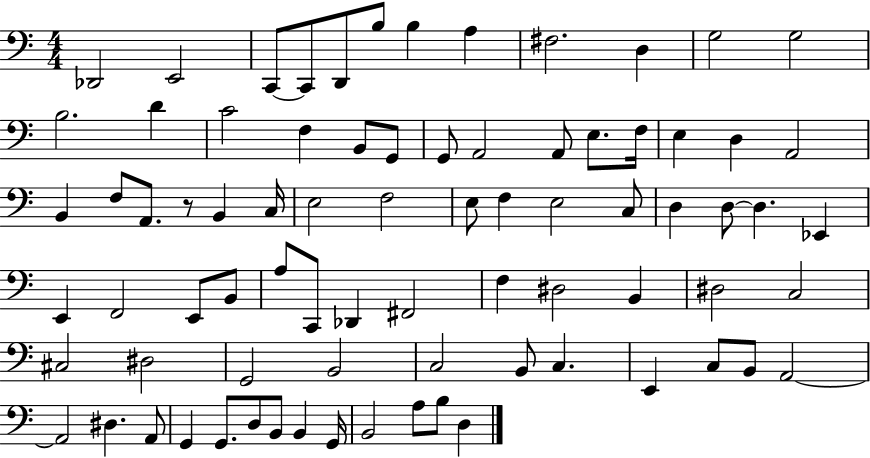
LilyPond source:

{
  \clef bass
  \numericTimeSignature
  \time 4/4
  \key c \major
  des,2 e,2 | c,8~ c,8 d,8 b8 b4 a4 | fis2. d4 | g2 g2 | \break b2. d'4 | c'2 f4 b,8 g,8 | g,8 a,2 a,8 e8. f16 | e4 d4 a,2 | \break b,4 f8 a,8. r8 b,4 c16 | e2 f2 | e8 f4 e2 c8 | d4 d8~ d4. ees,4 | \break e,4 f,2 e,8 b,8 | a8 c,8 des,4 fis,2 | f4 dis2 b,4 | dis2 c2 | \break cis2 dis2 | g,2 b,2 | c2 b,8 c4. | e,4 c8 b,8 a,2~ | \break a,2 dis4. a,8 | g,4 g,8. d8 b,8 b,4 g,16 | b,2 a8 b8 d4 | \bar "|."
}